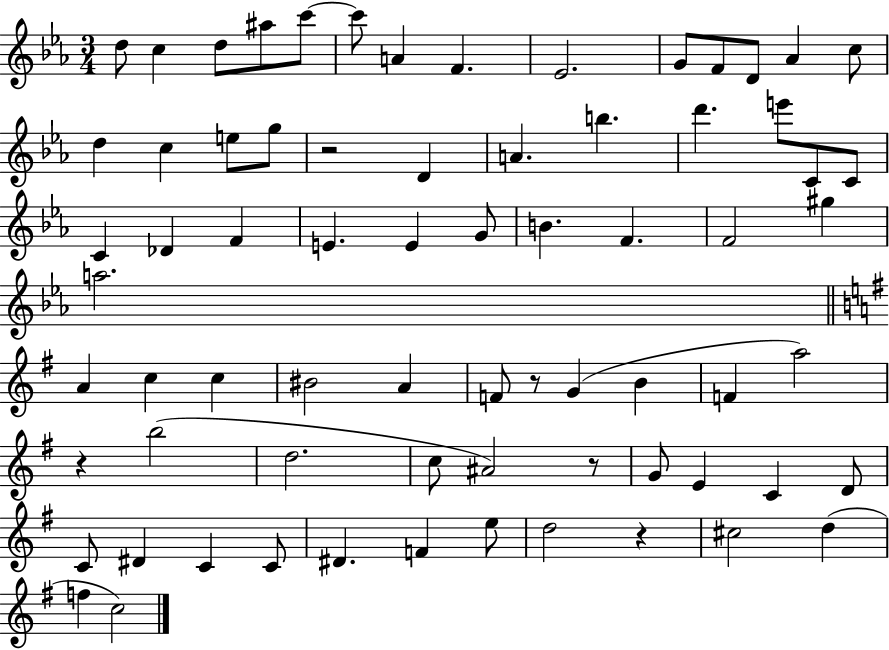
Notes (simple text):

D5/e C5/q D5/e A#5/e C6/e C6/e A4/q F4/q. Eb4/h. G4/e F4/e D4/e Ab4/q C5/e D5/q C5/q E5/e G5/e R/h D4/q A4/q. B5/q. D6/q. E6/e C4/e C4/e C4/q Db4/q F4/q E4/q. E4/q G4/e B4/q. F4/q. F4/h G#5/q A5/h. A4/q C5/q C5/q B#4/h A4/q F4/e R/e G4/q B4/q F4/q A5/h R/q B5/h D5/h. C5/e A#4/h R/e G4/e E4/q C4/q D4/e C4/e D#4/q C4/q C4/e D#4/q. F4/q E5/e D5/h R/q C#5/h D5/q F5/q C5/h